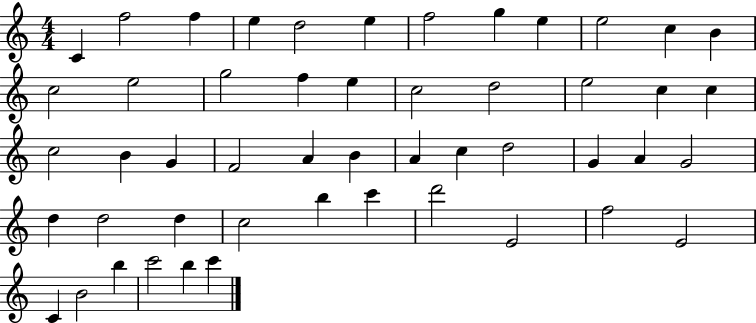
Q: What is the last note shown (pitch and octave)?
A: C6